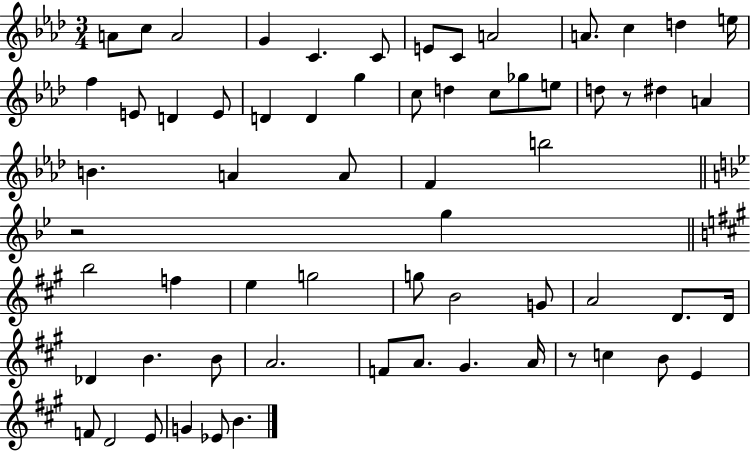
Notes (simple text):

A4/e C5/e A4/h G4/q C4/q. C4/e E4/e C4/e A4/h A4/e. C5/q D5/q E5/s F5/q E4/e D4/q E4/e D4/q D4/q G5/q C5/e D5/q C5/e Gb5/e E5/e D5/e R/e D#5/q A4/q B4/q. A4/q A4/e F4/q B5/h R/h G5/q B5/h F5/q E5/q G5/h G5/e B4/h G4/e A4/h D4/e. D4/s Db4/q B4/q. B4/e A4/h. F4/e A4/e. G#4/q. A4/s R/e C5/q B4/e E4/q F4/e D4/h E4/e G4/q Eb4/e B4/q.